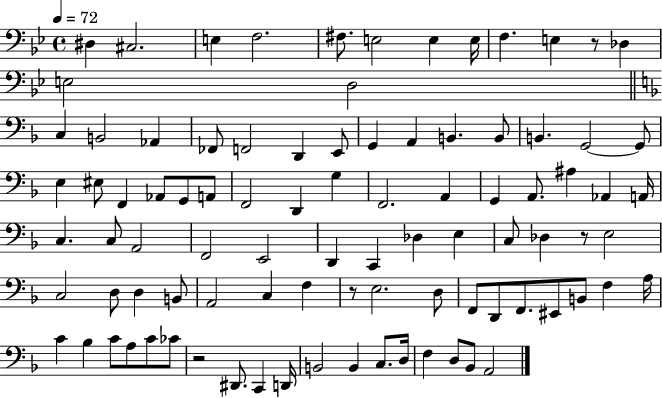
D#3/q C#3/h. E3/q F3/h. F#3/e. E3/h E3/q E3/s F3/q. E3/q R/e Db3/q E3/h D3/h C3/q B2/h Ab2/q Fb2/e F2/h D2/q E2/e G2/q A2/q B2/q. B2/e B2/q. G2/h G2/e E3/q E#3/e F2/q Ab2/e G2/e A2/e F2/h D2/q G3/q F2/h. A2/q G2/q A2/e. A#3/q Ab2/q A2/s C3/q. C3/e A2/h F2/h E2/h D2/q C2/q Db3/q E3/q C3/e Db3/q R/e E3/h C3/h D3/e D3/q B2/e A2/h C3/q F3/q R/e E3/h. D3/e F2/e D2/e F2/e. E#2/e B2/e F3/q A3/s C4/q Bb3/q C4/e A3/e C4/e Cb4/e R/h D#2/e. C2/q D2/s B2/h B2/q C3/e. D3/s F3/q D3/e Bb2/e A2/h